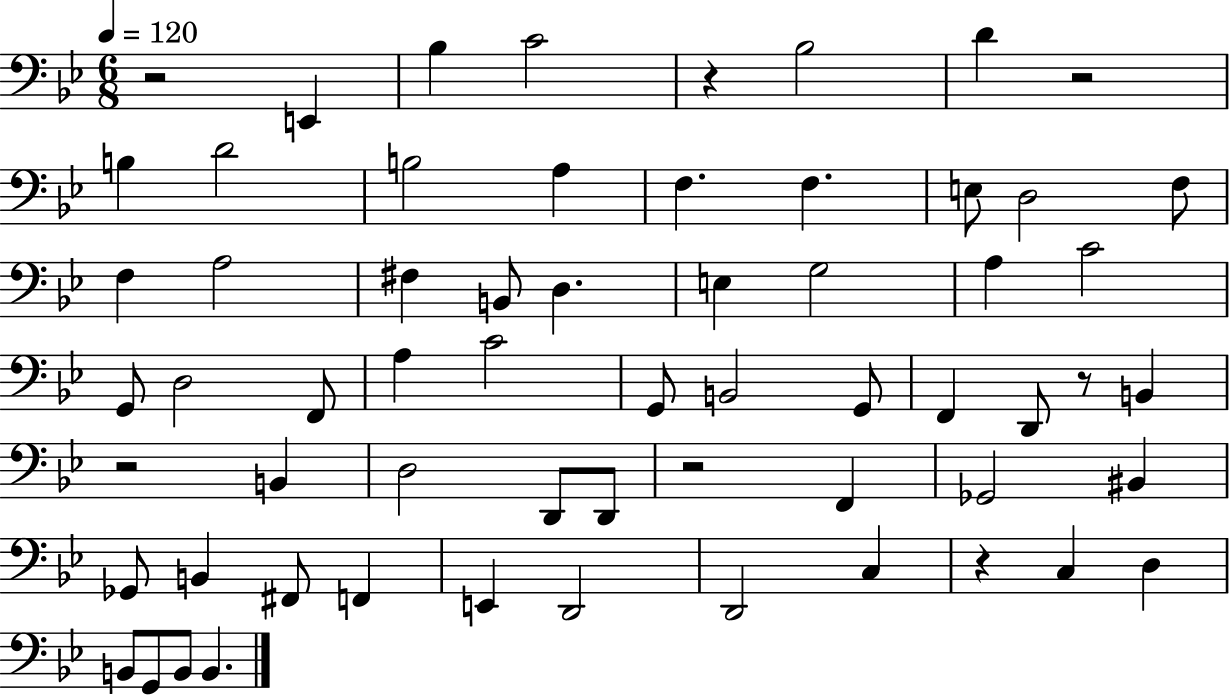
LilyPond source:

{
  \clef bass
  \numericTimeSignature
  \time 6/8
  \key bes \major
  \tempo 4 = 120
  r2 e,4 | bes4 c'2 | r4 bes2 | d'4 r2 | \break b4 d'2 | b2 a4 | f4. f4. | e8 d2 f8 | \break f4 a2 | fis4 b,8 d4. | e4 g2 | a4 c'2 | \break g,8 d2 f,8 | a4 c'2 | g,8 b,2 g,8 | f,4 d,8 r8 b,4 | \break r2 b,4 | d2 d,8 d,8 | r2 f,4 | ges,2 bis,4 | \break ges,8 b,4 fis,8 f,4 | e,4 d,2 | d,2 c4 | r4 c4 d4 | \break b,8 g,8 b,8 b,4. | \bar "|."
}